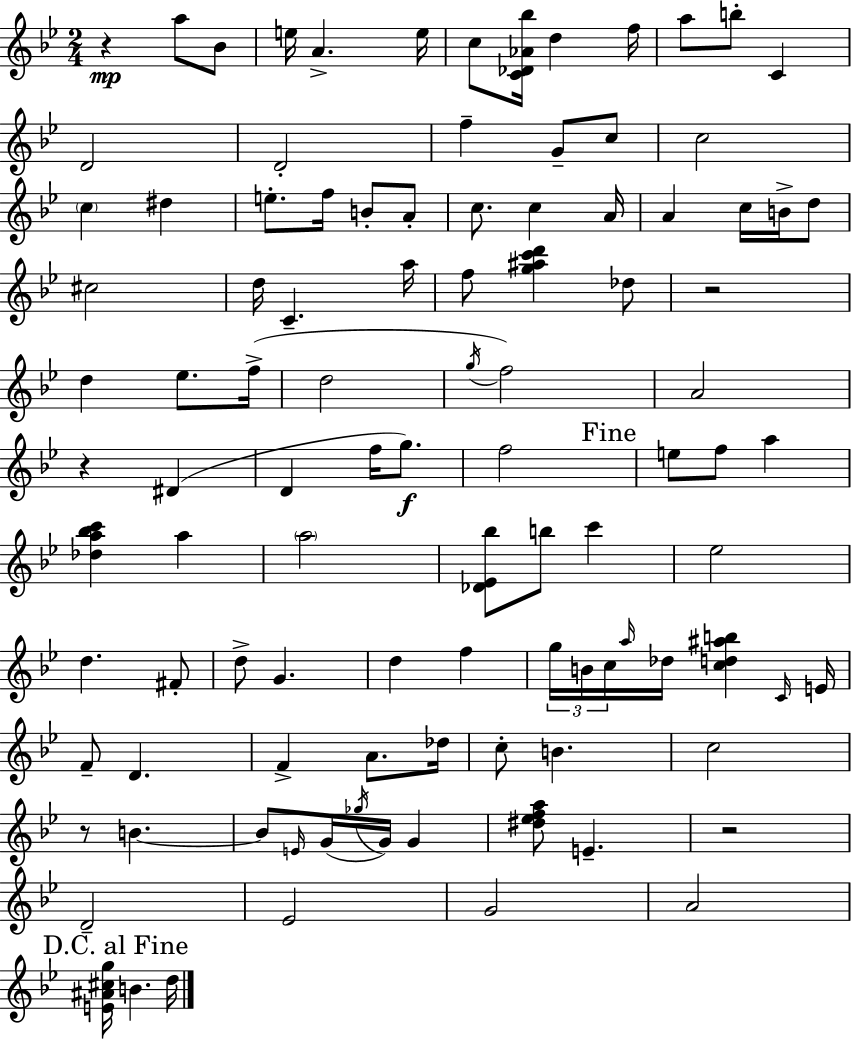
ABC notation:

X:1
T:
M:2/4
L:1/8
K:Bb
!mp!z2 a B | =e/2 !accent!A3 =e/2 | c [C_D_Ab]/2 =d2 f/2 | a .=b C2 |
D4 | .D4 | !tenuto!f2 !tenuto!G c | c4 |
c2 ^d2 | .=e3/2 f/2 .=B .A | c3/2 c2 A/2 | A2 c/2 !accent!=B/2 d |
^c4 | d/2 !tenuto!C3 a/2 | f [g^ac'd']2 _d | z4 |
d2 e3/2 (!accent!f/2 | d4 | {/g/2} f4) | A4 |
z2 (^D2 | D2 f/2 !f!g3/2) | f4 "^Fine"| =e f a2 |
[_dabc']2 a2 | a4 | [_DEb] =b c'2 | e4 |
d3 .^F | !accent!d G3 | d2 f2 | (3g/2 =B/2 c/2 {a/2} _d/2 [c=d^a=b]2 {C/2} =E/2 |
!tenuto!F D3 | !accent!F2 A3/2 _d/2 | .c =B3 | c4 |
z =B3- | =B {=E/2} (G/2 {/_g/2} =G/2) =G2 | [^defa] !tenuto!=E3 | z4 |
!tenuto!D4 | E4 | G4 | A4 |
[=E^A^cg]/2 =B3 d/2 "^D.C. al Fine"|]